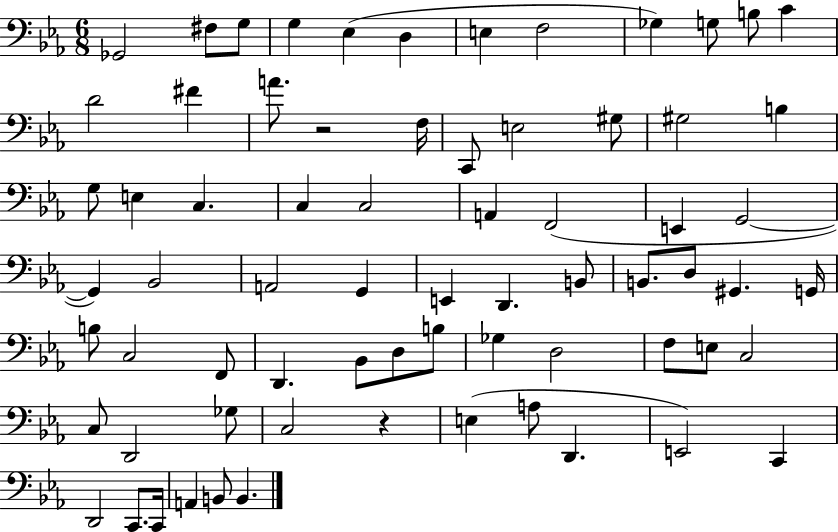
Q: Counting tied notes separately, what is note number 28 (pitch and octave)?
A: F2